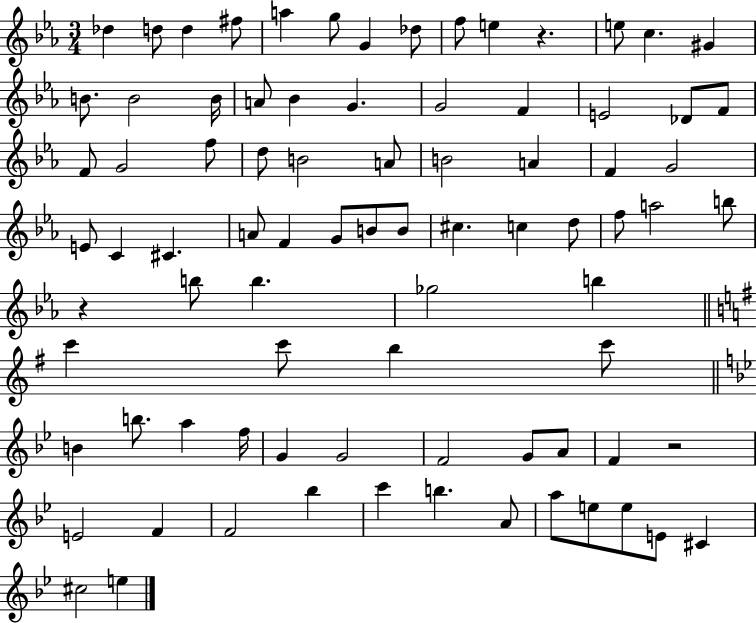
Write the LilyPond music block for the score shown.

{
  \clef treble
  \numericTimeSignature
  \time 3/4
  \key ees \major
  des''4 d''8 d''4 fis''8 | a''4 g''8 g'4 des''8 | f''8 e''4 r4. | e''8 c''4. gis'4 | \break b'8. b'2 b'16 | a'8 bes'4 g'4. | g'2 f'4 | e'2 des'8 f'8 | \break f'8 g'2 f''8 | d''8 b'2 a'8 | b'2 a'4 | f'4 g'2 | \break e'8 c'4 cis'4. | a'8 f'4 g'8 b'8 b'8 | cis''4. c''4 d''8 | f''8 a''2 b''8 | \break r4 b''8 b''4. | ges''2 b''4 | \bar "||" \break \key g \major c'''4 c'''8 b''4 c'''8 | \bar "||" \break \key g \minor b'4 b''8. a''4 f''16 | g'4 g'2 | f'2 g'8 a'8 | f'4 r2 | \break e'2 f'4 | f'2 bes''4 | c'''4 b''4. a'8 | a''8 e''8 e''8 e'8 cis'4 | \break cis''2 e''4 | \bar "|."
}